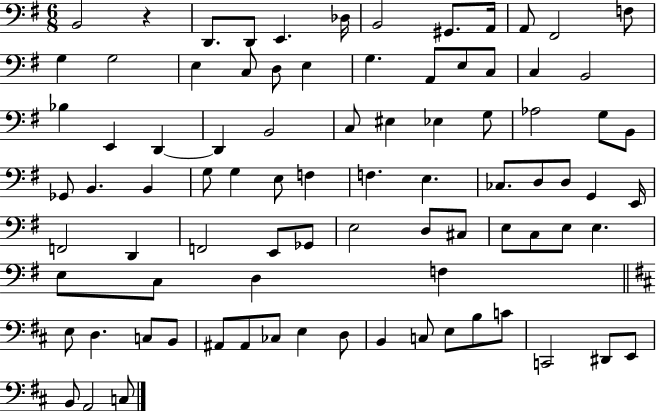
{
  \clef bass
  \numericTimeSignature
  \time 6/8
  \key g \major
  b,2 r4 | d,8. d,8 e,4. des16 | b,2 gis,8. a,16 | a,8 fis,2 f8 | \break g4 g2 | e4 c8 d8 e4 | g4. a,8 e8 c8 | c4 b,2 | \break bes4 e,4 d,4~ | d,4 b,2 | c8 eis4 ees4 g8 | aes2 g8 b,8 | \break ges,8 b,4. b,4 | g8 g4 e8 f4 | f4. e4. | ces8. d8 d8 g,4 e,16 | \break f,2 d,4 | f,2 e,8 ges,8 | e2 d8 cis8 | e8 c8 e8 e4. | \break e8 c8 d4 f4 | \bar "||" \break \key d \major e8 d4. c8 b,8 | ais,8 ais,8 ces8 e4 d8 | b,4 c8 e8 b8 c'8 | c,2 dis,8 e,8 | \break b,8 a,2 c8 | \bar "|."
}